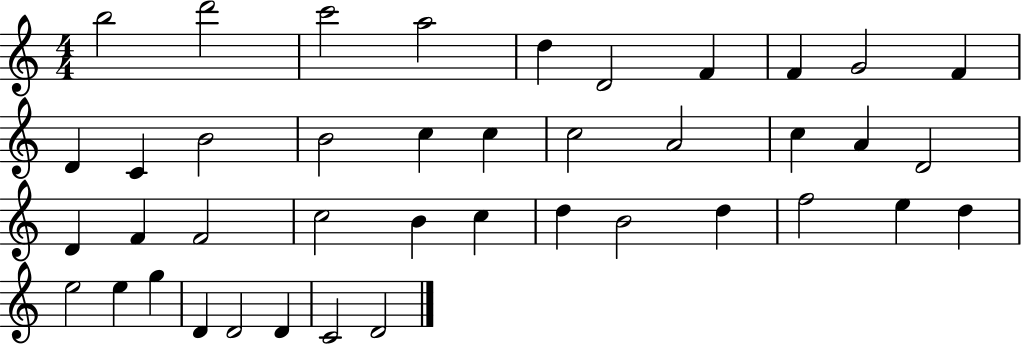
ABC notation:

X:1
T:
M:4/4
L:1/8
K:C
b4 d'4 | c'4 a4 | d2 D4 F2 | F2 G4 F2 |
D2 C2 B4 | B4 c2 c2 | c4 A4 | c2 A2 D4 |
D2 F2 F4 | c4 B2 c2 | d2 B4 d2 | f4 e2 d2 |
e4 e2 g2 | D2 D4 D2 | C4 D4 |]